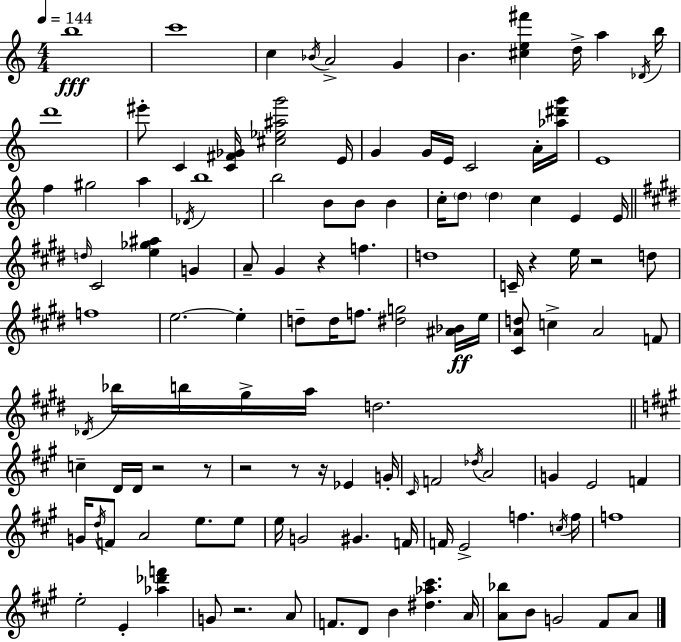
B5/w C6/w C5/q {Bb4/s} A4/h G4/q B4/q. [C#5,E5,F#6]/q D5/s A5/q {Db4/s} B5/s D6/w E#6/e C4/q [C4,F#4,Gb4]/s [C#5,Eb5,A#5,G6]/h E4/s G4/q G4/s E4/s C4/h A4/s [Ab5,D#6,G6]/s E4/w F5/q G#5/h A5/q {Db4/s} B5/w B5/h B4/e B4/e B4/q C5/s D5/e D5/q C5/q E4/q E4/s {D5/s} C#4/h [E5,Gb5,A#5]/q G4/q A4/e G#4/q R/q F5/q. D5/w C4/s R/q E5/s R/h D5/e F5/w E5/h. E5/q D5/e D5/s F5/e. [D#5,G5]/h [A#4,Bb4]/s E5/s [C#4,A4,D5]/e C5/q A4/h F4/e {Db4/s} Bb5/s B5/s G#5/s A5/s D5/h. C5/q D4/s D4/s R/h R/e R/h R/e R/s Eb4/q G4/s {C#4/s} F4/h {Db5/s} A4/h G4/q E4/h F4/q G4/s {D5/s} F4/e A4/h E5/e. E5/e E5/s G4/h G#4/q. F4/s F4/s E4/h F5/q. {C5/s} F5/s F5/w E5/h E4/q [Ab5,Db6,F6]/q G4/e R/h. A4/e F4/e. D4/e B4/q [D#5,Ab5,C#6]/q. A4/s [A4,Bb5]/e B4/e G4/h F#4/e A4/e